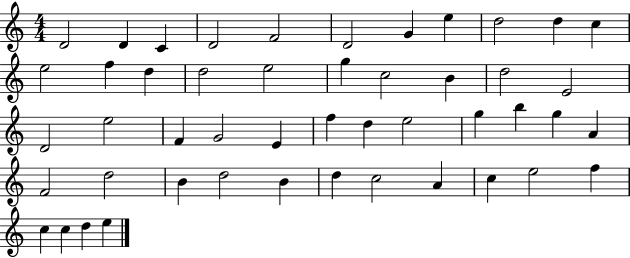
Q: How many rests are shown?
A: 0